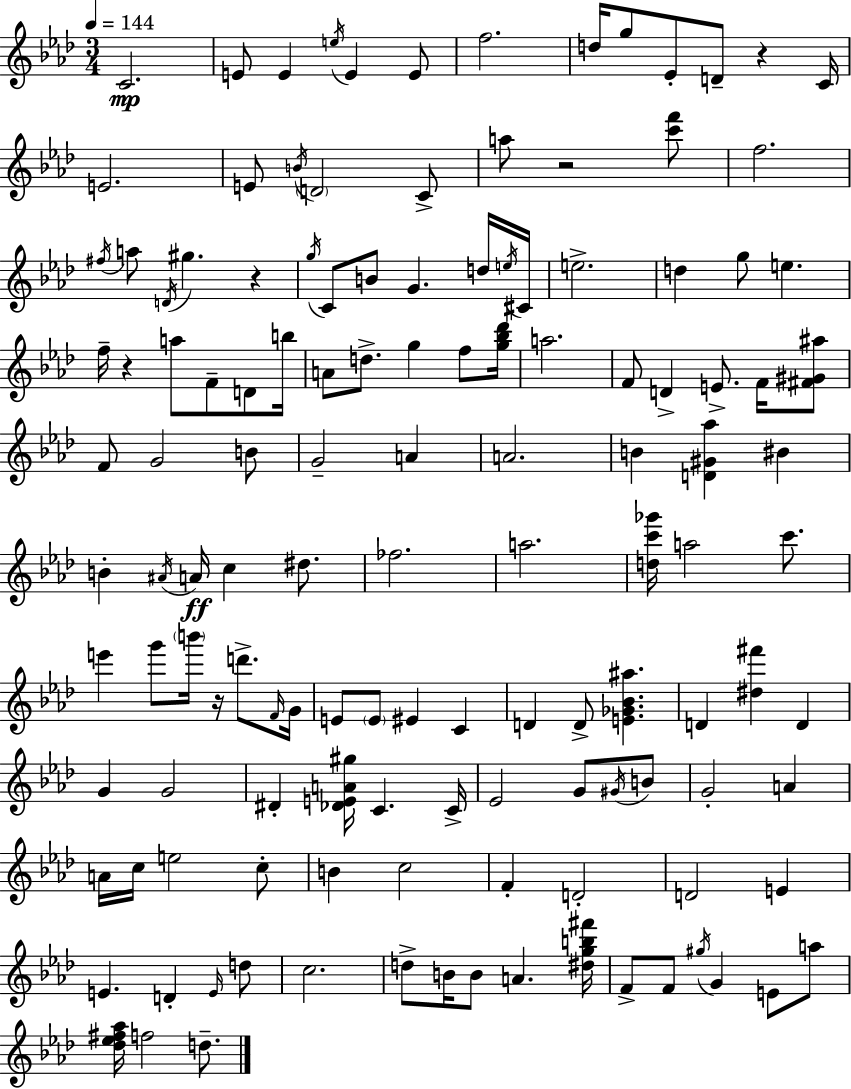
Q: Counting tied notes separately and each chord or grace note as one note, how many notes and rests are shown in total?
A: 132